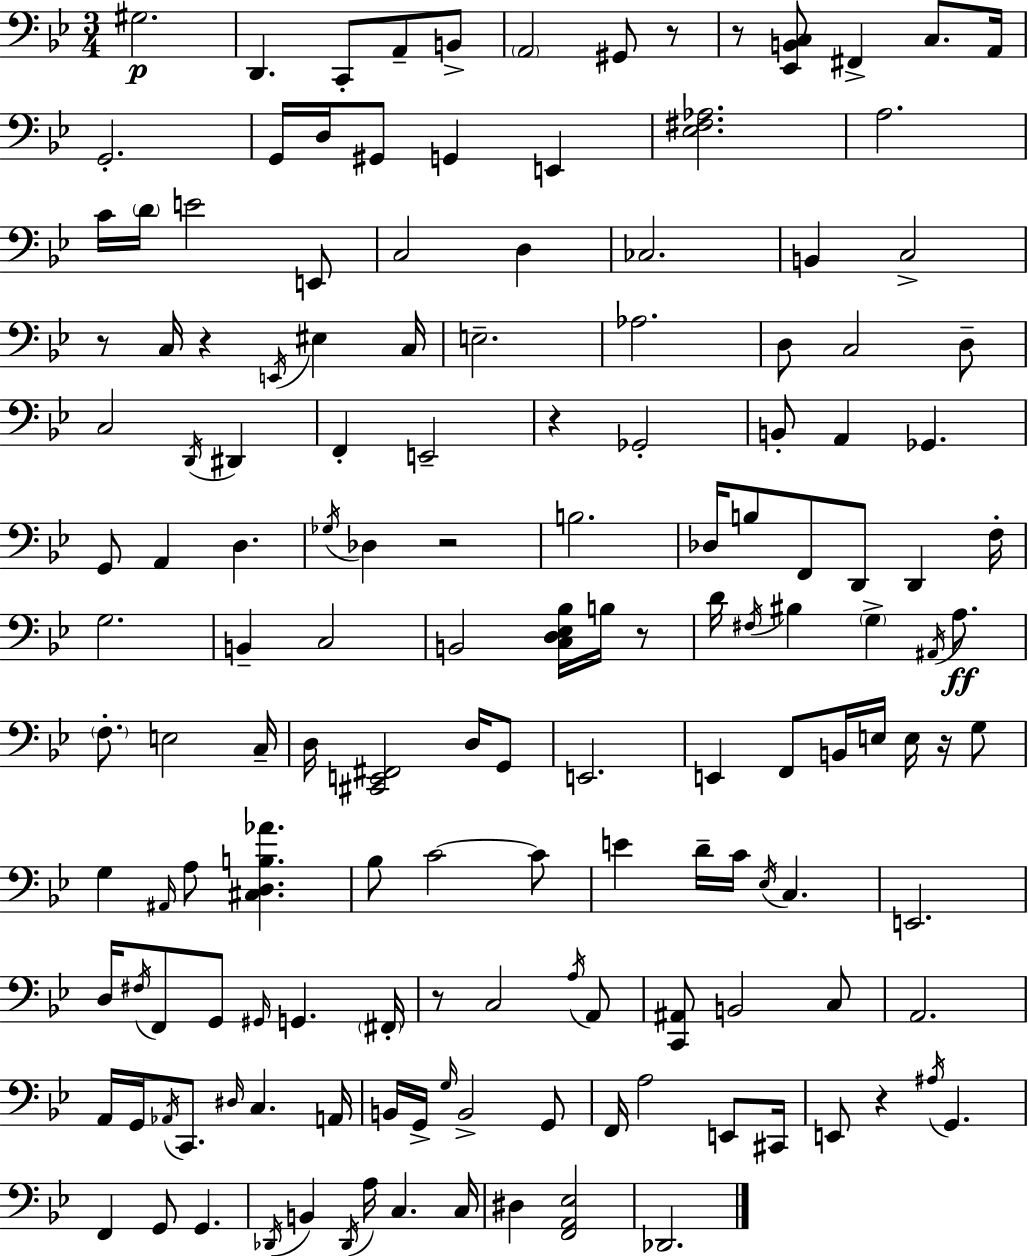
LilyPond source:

{
  \clef bass
  \numericTimeSignature
  \time 3/4
  \key g \minor
  gis2.\p | d,4. c,8-. a,8-- b,8-> | \parenthesize a,2 gis,8 r8 | r8 <ees, b, c>8 fis,4-> c8. a,16 | \break g,2.-. | g,16 d16 gis,8 g,4 e,4 | <ees fis aes>2. | a2. | \break c'16 \parenthesize d'16 e'2 e,8 | c2 d4 | ces2. | b,4 c2-> | \break r8 c16 r4 \acciaccatura { e,16 } eis4 c16 | e2.-- | aes2. | d8 c2 d8-- | \break c2 \acciaccatura { d,16 } dis,4 | f,4-. e,2-- | r4 ges,2-. | b,8-. a,4 ges,4. | \break g,8 a,4 d4. | \acciaccatura { ges16 } des4 r2 | b2. | des16 b8 f,8 d,8 d,4 f16-. | \break g2. | b,4-- c2 | b,2 <c d ees bes>16 b16 r8 | d'16 \acciaccatura { fis16 } bis4 \parenthesize g4-> \acciaccatura { ais,16 } a8.\ff | \break \parenthesize f8.-. e2 c16-- | d16 <cis, e, fis,>2 d16 g,8 | e,2. | e,4 f,8 b,16 e16 e16 r16 g8 | \break g4 \grace { ais,16 } a8 <cis d b aes'>4. | bes8 c'2~ c'8 | e'4 d'16-- c'16 \acciaccatura { ees16 } c4. | e,2. | \break d16 \acciaccatura { fis16 } f,8 g,8 \grace { gis,16 } g,4. \parenthesize fis,16-. | r8 c2 \acciaccatura { a16 } a,8 | <c, ais,>8 b,2 c8 | a,2. | \break a,16 g,16 \acciaccatura { aes,16 } c,8. \grace { dis16 } c4. a,16 | b,16 g,16-> \grace { g16 } b,2-> g,8 | f,16 a2 e,8 cis,16 | e,8 r4 \acciaccatura { ais16 } g,4. | \break f,4 g,8 g,4. | \acciaccatura { des,16 } b,4 \acciaccatura { des,16 } a16 c4. c16 | dis4 <f, a, ees>2 | des,2. | \break \bar "|."
}